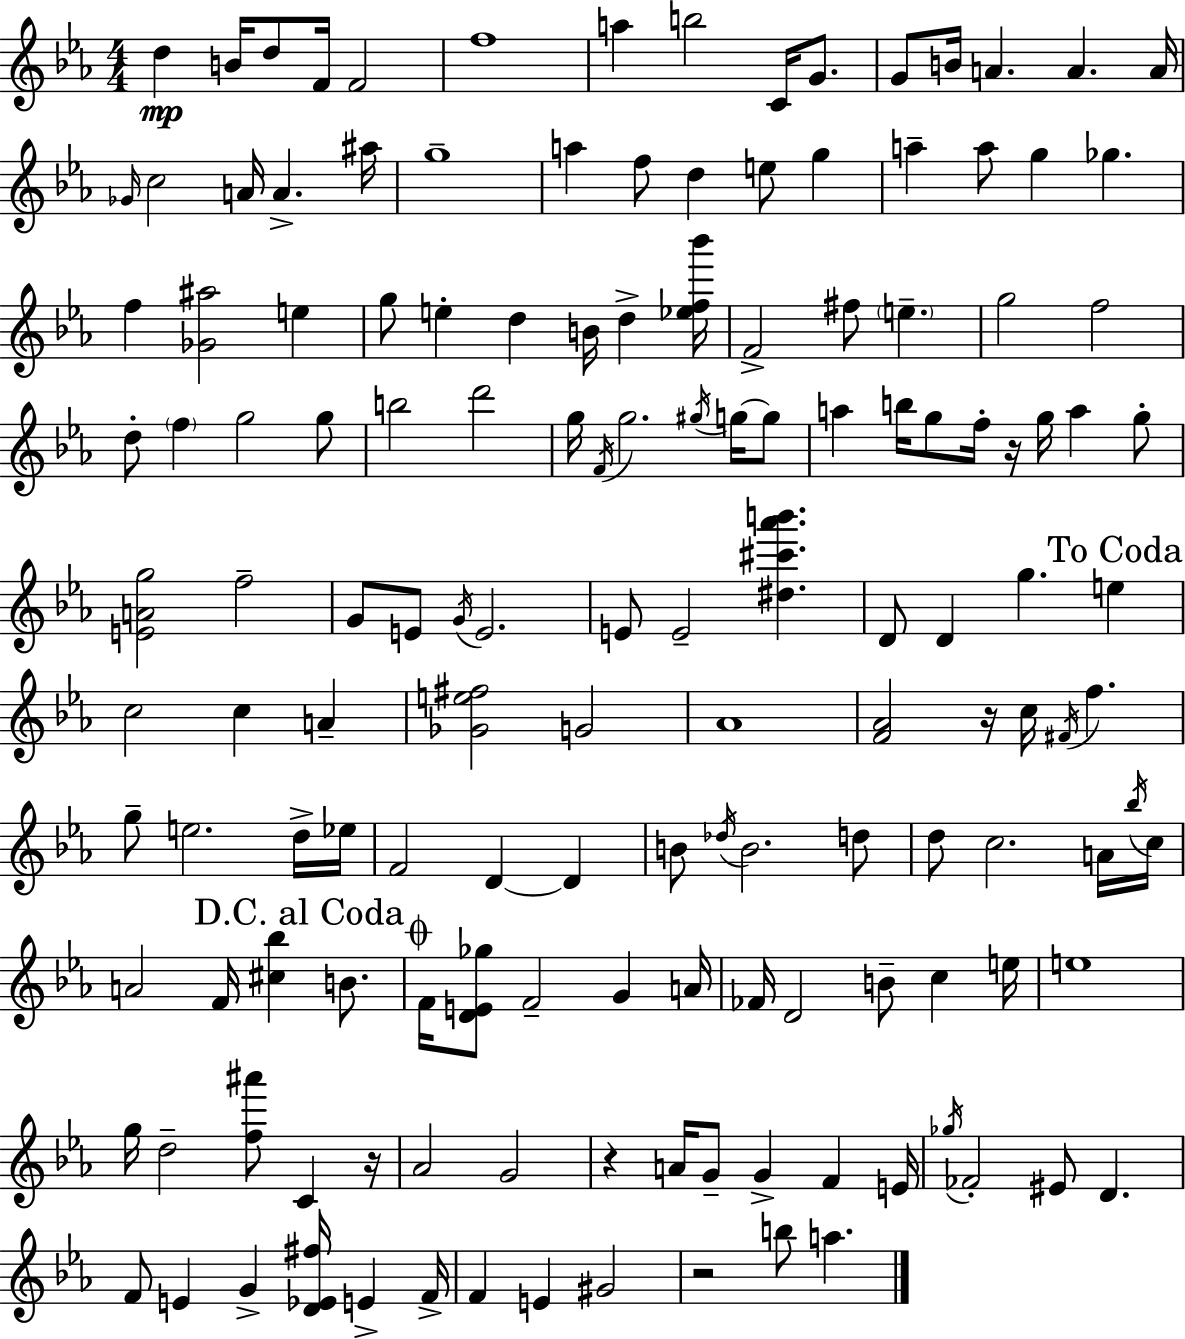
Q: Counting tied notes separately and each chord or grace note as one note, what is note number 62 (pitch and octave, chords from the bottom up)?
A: A5